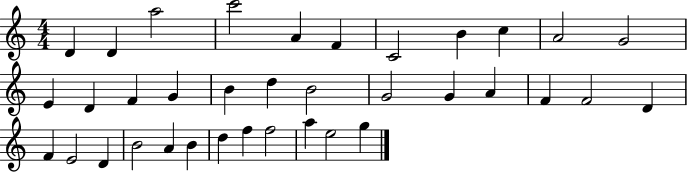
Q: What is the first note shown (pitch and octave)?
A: D4